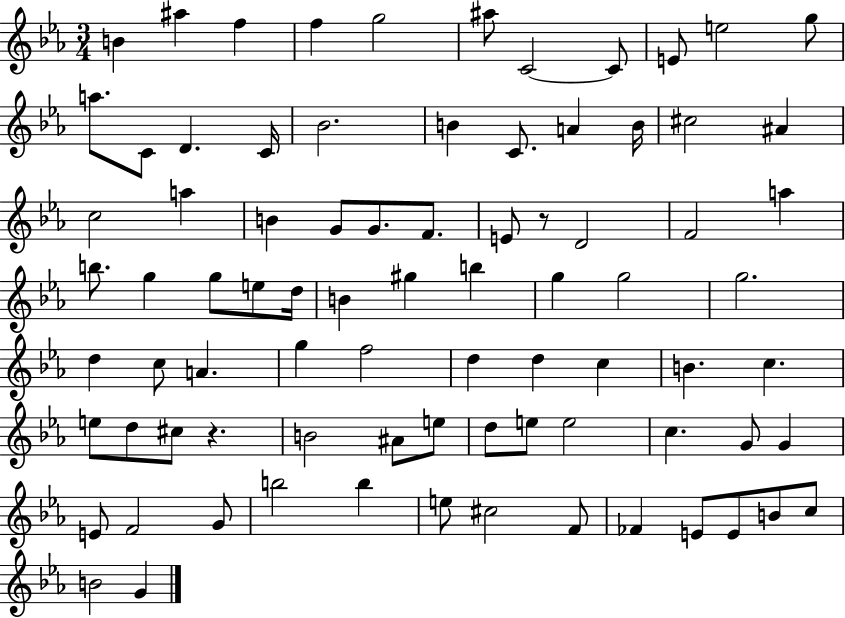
{
  \clef treble
  \numericTimeSignature
  \time 3/4
  \key ees \major
  b'4 ais''4 f''4 | f''4 g''2 | ais''8 c'2~ c'8 | e'8 e''2 g''8 | \break a''8. c'8 d'4. c'16 | bes'2. | b'4 c'8. a'4 b'16 | cis''2 ais'4 | \break c''2 a''4 | b'4 g'8 g'8. f'8. | e'8 r8 d'2 | f'2 a''4 | \break b''8. g''4 g''8 e''8 d''16 | b'4 gis''4 b''4 | g''4 g''2 | g''2. | \break d''4 c''8 a'4. | g''4 f''2 | d''4 d''4 c''4 | b'4. c''4. | \break e''8 d''8 cis''8 r4. | b'2 ais'8 e''8 | d''8 e''8 e''2 | c''4. g'8 g'4 | \break e'8 f'2 g'8 | b''2 b''4 | e''8 cis''2 f'8 | fes'4 e'8 e'8 b'8 c''8 | \break b'2 g'4 | \bar "|."
}